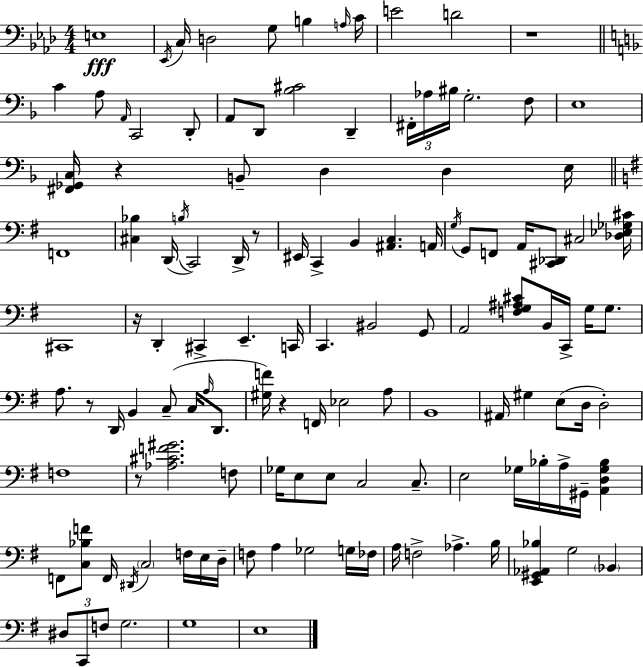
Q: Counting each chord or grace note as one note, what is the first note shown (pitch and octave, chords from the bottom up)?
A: E3